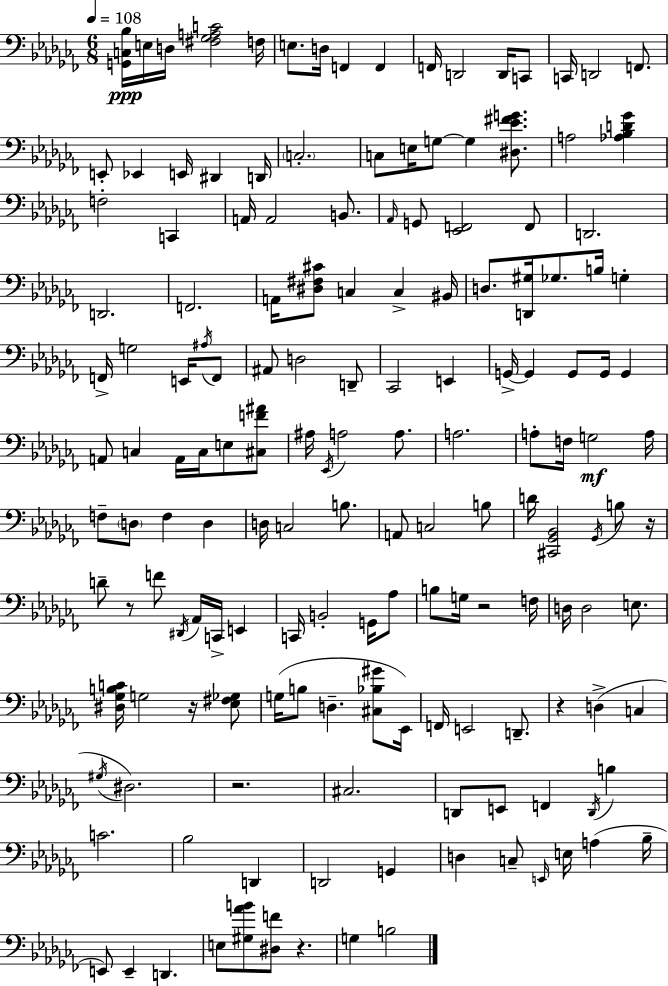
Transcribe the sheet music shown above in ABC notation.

X:1
T:
M:6/8
L:1/8
Q:1/4=108
K:Abm clef=bass
!ppp![=G,,=C,B,]/2 =E,/2 =D,/2 [^F,_G,=A,=C]4 =F,/2 | =E,3/2 =D,/2 =F,,2 =F,,2 | =F,,/2 =D,,4 =D,,/2 =C,, | =C,,/2 =D,,4 =F,,3/2 |
.=E,, _E,,2 =E,,/2 ^D,,2 =D,,/2 | .=C,6 | =C, =E,/2 =G,- =G,2 [^D,_E^F=G]3/2 | =A,4 [_A,B,=DG]2 |
.=F,4 =C,,2 | =A,,/2 =A,,4 =B,,3/2 | {A,,/2} =G,, [E,,=F,,]4 =F,, | =D,,6 |
=D,,6 | =F,,6 | =A,,/2 [^D,^F,^C] =C,2 !accent!=C,2 ^B,,/2 | =D,3/2 [=D,,^G,]/2 _G,3/2 =B,/2 .=G,2 |
!accent!=F,,/2 =G,4 =E,,/2 {/^A,/2} =F,, | ^A,, =D,4 !tenuto!=D,, | C,,4 =E,,2 | !accent!=G,,/2- =G,,2 =G,, =G,,/2 =G,,2 |
=A,, =C,2 =A,,/2 =C,/2 =E, [^C,=F^A] | ^A,/2 {/E,,/2} =A,4 =A,3/2 | =A,6 | .=A, =F,/2 !mf!=G,4 =A,/2 |
!tenuto!=F, =D, =F,2 =D,2 | =D,/2 =C,4 =B,3/2 | =A,, =C,4 =B, | =D/2 [^C,,G,,B,,]4 {/G,,/2} =B, z/2 |
!tenuto!=D z =F {/^D,,/2} A,,/2 !accent!=C,,/2 =E,,2 | =C,,/2 .=B,,4 =G,,/2 A, | =B, =G,/2 z4 =F,/2 | =D,/2 =D,4 =E,3/2 |
[^D,G,=B,=C]/2 =G,4 z/2 [E,^F,_G,] | (=G,/2 =B, !tenuto!=D,3 [^C,_B,^G] E,,/2) | =F,,/2 =E,,4 !tenuto!=D,,3/2 | z2 (!accent!=D,2 =C,2 |
{/^G,/2} ^D,6) | z6 | ^C,6 | =D,, =E,, =F,,2 {/=D,,/2} =B,2 |
=C6 | B,4 =D,,2 | =D,,4 =G,,2 | =D,2 !tenuto!=C, {=E,,/2} =E,/2 (=A,2 !tenuto!B,/2 |
=E,,) !tenuto!=E,,2 =D,,3 | =E, [^G,A=B] [^D,=F] z3 | =G,2 =B,4 |]